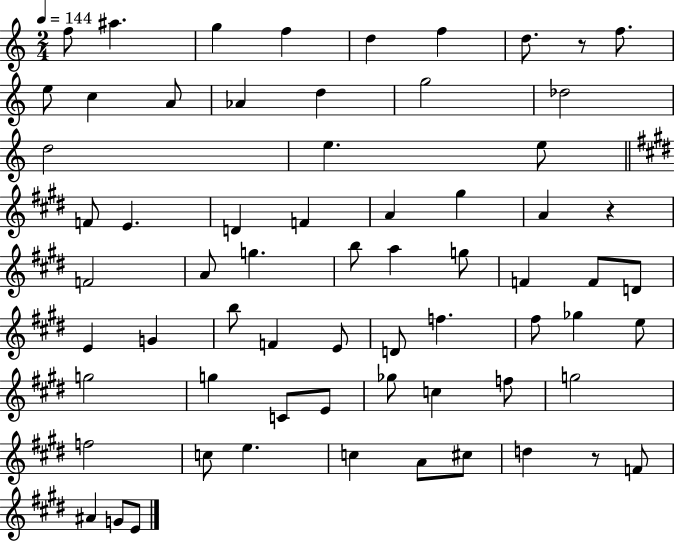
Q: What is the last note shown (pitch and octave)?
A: E4